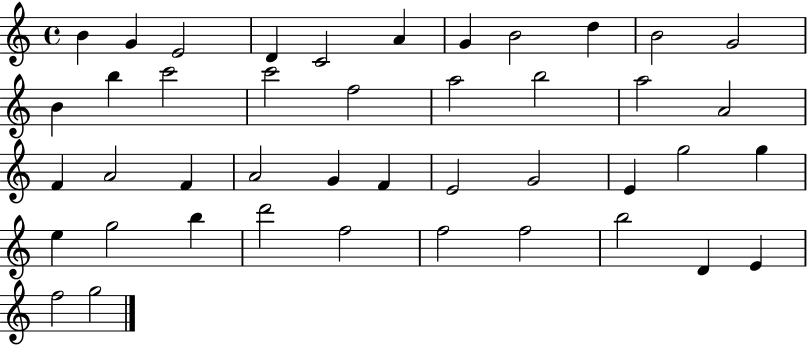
X:1
T:
M:C
L:1/8
K:C
B2 G2 E4 | D2 C4 A2 | G2 B4 d2 | B4 G4 |
B2 b2 c'4 | c'4 f4 | a4 b4 | a4 A4 |
F2 A4 F2 | A4 G2 F2 | E4 G4 | E2 g4 g2 |
e2 g4 b2 | d'4 f4 | f4 f4 | b4 D2 E2 |
f4 g4 |]